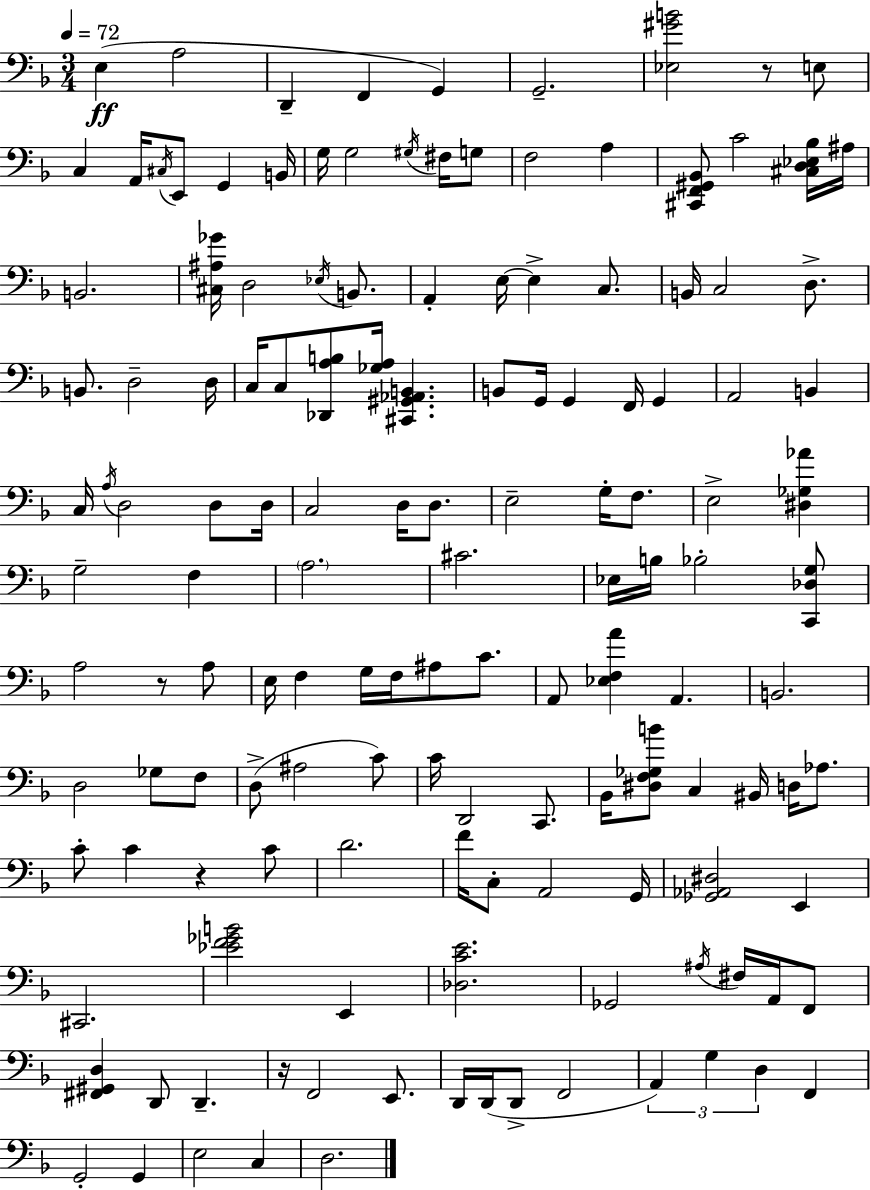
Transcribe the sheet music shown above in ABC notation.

X:1
T:
M:3/4
L:1/8
Q:1/4=72
K:Dm clef=bass
(!ff!E,2 A,4 | !tenuto!D,,2 F,,2 G,,2) | !tenuto!G,,6 | [_E,^G=B]4 z =E, |
C,2 A,,/2 {/^C,/2} E,, G,,2 =B,,/2 | G,/2 G,4 {/^G,/2} ^F,/2 =G, | F,4 A,2 | [^C,,F,,^G,,B,,] =C4 [^C,D,_E,B,]/2 ^A,/2 |
=B,,6 | [^C,^A,_G]/2 D,4 {/_E,/2} =B,,3/2 | .A,,2 E,/2- !accent!E,2 C,3/2 | =B,,/2 C,4 !accent!D,3/2 |
=B,,3/2 !tenuto!D,4 D,/2 | C,/2 C, [_D,,A,=B,] [_G,A,]/2 [^C,,^G,,_A,,=B,,]3 | =B,, G,,/2 G,,2 F,,/2 G,,2 | A,,4 =B,,2 |
C,/2 {/A,/2} D,4 D, D,/2 | C,4 D,/2 D,3/2 | !tenuto!E,4 .G,/2 F,3/2 | !accent!E,4 [^D,_G,_A]2 |
!tenuto!G,4 F,2 | A,6 | ^C6 | _E,/2 =B,/2 ._B,4 [C,,_D,G,] |
A,4 z A, | E,/2 F,2 G,/2 F,/2 ^A, C3/2 | A,, [_E,F,A]2 A,,3 | =B,,6 |
D,4 _G, F, | (!accent!D, ^A,4 C) | C/2 D,,4 C,,3/2 | B,,/2 [^D,F,_G,=B] C,2 ^B,,/2 =D,/2 _A,3/2 |
.C C2 z2 C | D6 | F/2 .C, A,,4 G,,/2 | [_G,,_A,,^D,]4 E,,2 |
^C,,6 | [_EF_G=B]4 =E,,2 | [_D,CE]6 | _G,,4 {/^A,/2} ^F,/2 =A,,/2 =F,, |
[^F,,^G,,D,]2 D,, !tenuto!D,,3 | z/2 F,,4 E,,3/2 | D,,/2 (D,,/2 !accent!D,, F,,4 | (3A,,2) G,2 D,2 F,,2 |
.G,,4 G,,2 | E,4 C,2 | D,6 |]